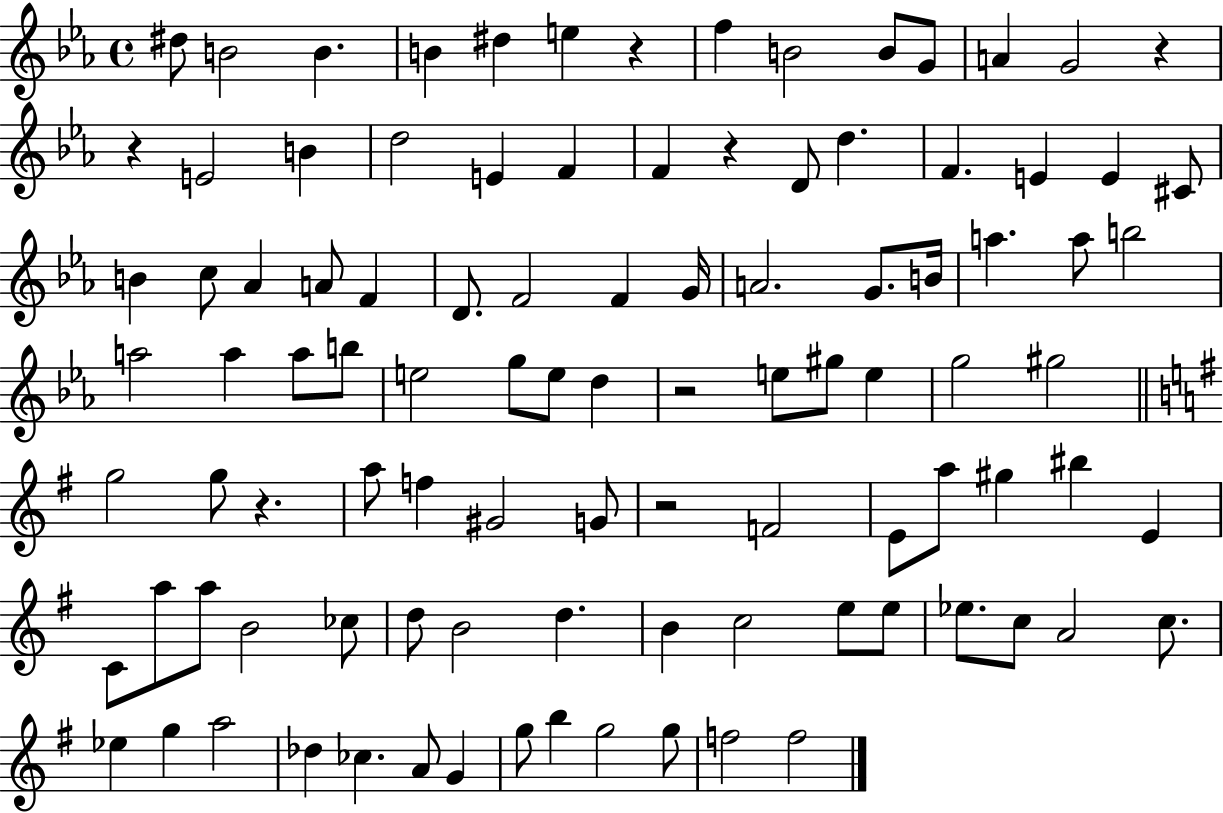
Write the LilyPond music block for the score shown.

{
  \clef treble
  \time 4/4
  \defaultTimeSignature
  \key ees \major
  dis''8 b'2 b'4. | b'4 dis''4 e''4 r4 | f''4 b'2 b'8 g'8 | a'4 g'2 r4 | \break r4 e'2 b'4 | d''2 e'4 f'4 | f'4 r4 d'8 d''4. | f'4. e'4 e'4 cis'8 | \break b'4 c''8 aes'4 a'8 f'4 | d'8. f'2 f'4 g'16 | a'2. g'8. b'16 | a''4. a''8 b''2 | \break a''2 a''4 a''8 b''8 | e''2 g''8 e''8 d''4 | r2 e''8 gis''8 e''4 | g''2 gis''2 | \break \bar "||" \break \key g \major g''2 g''8 r4. | a''8 f''4 gis'2 g'8 | r2 f'2 | e'8 a''8 gis''4 bis''4 e'4 | \break c'8 a''8 a''8 b'2 ces''8 | d''8 b'2 d''4. | b'4 c''2 e''8 e''8 | ees''8. c''8 a'2 c''8. | \break ees''4 g''4 a''2 | des''4 ces''4. a'8 g'4 | g''8 b''4 g''2 g''8 | f''2 f''2 | \break \bar "|."
}